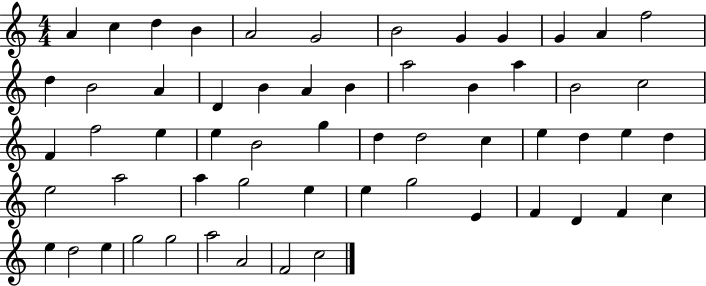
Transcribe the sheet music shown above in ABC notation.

X:1
T:
M:4/4
L:1/8
K:C
A2 c2 d2 B2 | A4 G4 | B4 G2 G2 | G2 A2 f4 |
d2 B4 A2 | D2 B2 A2 B2 | a4 B2 a2 | B4 c4 |
F2 f4 e2 | e2 B4 g2 | d2 d4 c2 | e2 d2 e2 d2 |
e4 a4 | a2 g4 e2 | e2 g4 E2 | F2 D2 F2 c2 |
e2 d4 e2 | g4 g4 | a4 A4 | F4 c4 |]